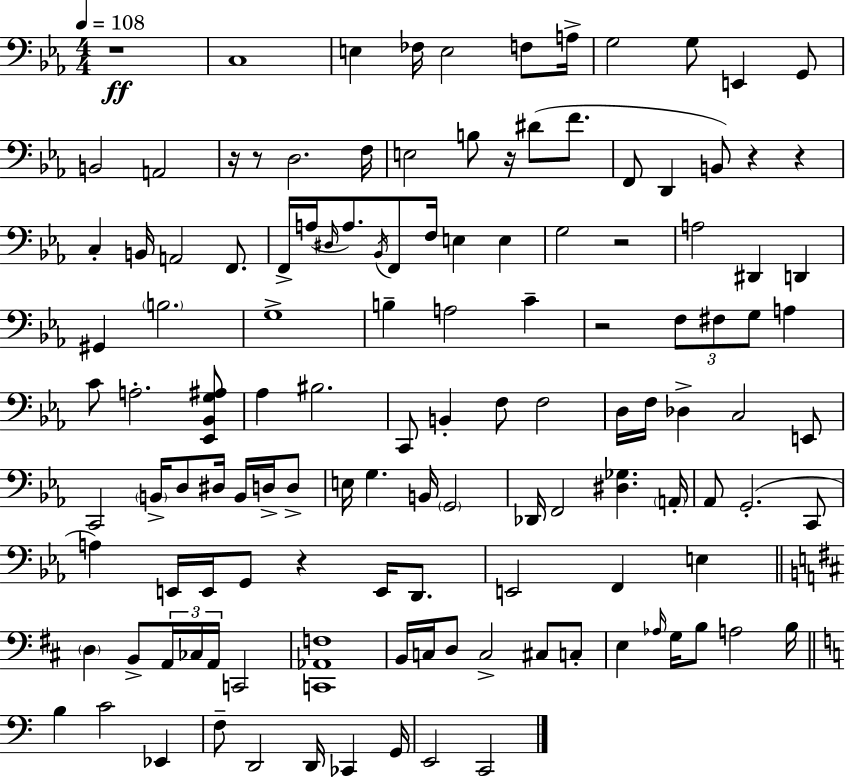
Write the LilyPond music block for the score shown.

{
  \clef bass
  \numericTimeSignature
  \time 4/4
  \key c \minor
  \tempo 4 = 108
  r1\ff | c1 | e4 fes16 e2 f8 a16-> | g2 g8 e,4 g,8 | \break b,2 a,2 | r16 r8 d2. f16 | e2 b8 r16 dis'8( f'8. | f,8 d,4 b,8) r4 r4 | \break c4-. b,16 a,2 f,8. | f,16-> a16( \grace { dis16 } a8.) \acciaccatura { bes,16 } f,8 f16 e4 e4 | g2 r2 | a2 dis,4 d,4 | \break gis,4 \parenthesize b2. | g1-> | b4-- a2 c'4-- | r2 \tuplet 3/2 { f8 fis8 g8 } a4 | \break c'8 a2.-. <ees, bes, g ais>8 | aes4 bis2. | c,8 b,4-. f8 f2 | d16 f16 des4-> c2 e,8 | \break c,2 \parenthesize b,16-> d8 dis16 b,16 d16-> d8-> | e16 g4. b,16 \parenthesize g,2 | des,16 f,2 <dis ges>4. \parenthesize a,16-. | aes,8 g,2.-.( c,8 | \break a4) e,16 e,16 g,8 r4 e,16 d,8. | e,2 f,4 e4 | \bar "||" \break \key d \major \parenthesize d4 b,8-> \tuplet 3/2 { a,16 ces16 a,16 } c,2 | <c, aes, f>1 | b,16 c16 d8 c2-> cis8 c8-. | e4 \grace { aes16 } g16 b8 a2 b16 | \break \bar "||" \break \key c \major b4 c'2 ees,4 | f8-- d,2 d,16 ces,4 g,16 | e,2 c,2 | \bar "|."
}